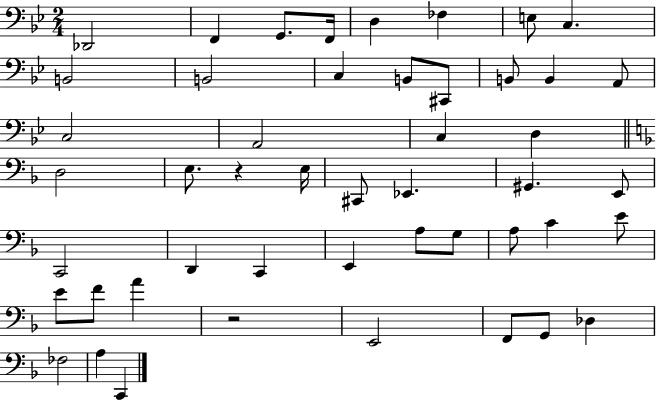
{
  \clef bass
  \numericTimeSignature
  \time 2/4
  \key bes \major
  des,2 | f,4 g,8. f,16 | d4 fes4 | e8 c4. | \break b,2 | b,2 | c4 b,8 cis,8 | b,8 b,4 a,8 | \break c2 | a,2 | c4 d4 | \bar "||" \break \key f \major d2 | e8. r4 e16 | cis,8 ees,4. | gis,4. e,8 | \break c,2 | d,4 c,4 | e,4 a8 g8 | a8 c'4 e'8 | \break e'8 f'8 a'4 | r2 | e,2 | f,8 g,8 des4 | \break fes2 | a4 c,4 | \bar "|."
}